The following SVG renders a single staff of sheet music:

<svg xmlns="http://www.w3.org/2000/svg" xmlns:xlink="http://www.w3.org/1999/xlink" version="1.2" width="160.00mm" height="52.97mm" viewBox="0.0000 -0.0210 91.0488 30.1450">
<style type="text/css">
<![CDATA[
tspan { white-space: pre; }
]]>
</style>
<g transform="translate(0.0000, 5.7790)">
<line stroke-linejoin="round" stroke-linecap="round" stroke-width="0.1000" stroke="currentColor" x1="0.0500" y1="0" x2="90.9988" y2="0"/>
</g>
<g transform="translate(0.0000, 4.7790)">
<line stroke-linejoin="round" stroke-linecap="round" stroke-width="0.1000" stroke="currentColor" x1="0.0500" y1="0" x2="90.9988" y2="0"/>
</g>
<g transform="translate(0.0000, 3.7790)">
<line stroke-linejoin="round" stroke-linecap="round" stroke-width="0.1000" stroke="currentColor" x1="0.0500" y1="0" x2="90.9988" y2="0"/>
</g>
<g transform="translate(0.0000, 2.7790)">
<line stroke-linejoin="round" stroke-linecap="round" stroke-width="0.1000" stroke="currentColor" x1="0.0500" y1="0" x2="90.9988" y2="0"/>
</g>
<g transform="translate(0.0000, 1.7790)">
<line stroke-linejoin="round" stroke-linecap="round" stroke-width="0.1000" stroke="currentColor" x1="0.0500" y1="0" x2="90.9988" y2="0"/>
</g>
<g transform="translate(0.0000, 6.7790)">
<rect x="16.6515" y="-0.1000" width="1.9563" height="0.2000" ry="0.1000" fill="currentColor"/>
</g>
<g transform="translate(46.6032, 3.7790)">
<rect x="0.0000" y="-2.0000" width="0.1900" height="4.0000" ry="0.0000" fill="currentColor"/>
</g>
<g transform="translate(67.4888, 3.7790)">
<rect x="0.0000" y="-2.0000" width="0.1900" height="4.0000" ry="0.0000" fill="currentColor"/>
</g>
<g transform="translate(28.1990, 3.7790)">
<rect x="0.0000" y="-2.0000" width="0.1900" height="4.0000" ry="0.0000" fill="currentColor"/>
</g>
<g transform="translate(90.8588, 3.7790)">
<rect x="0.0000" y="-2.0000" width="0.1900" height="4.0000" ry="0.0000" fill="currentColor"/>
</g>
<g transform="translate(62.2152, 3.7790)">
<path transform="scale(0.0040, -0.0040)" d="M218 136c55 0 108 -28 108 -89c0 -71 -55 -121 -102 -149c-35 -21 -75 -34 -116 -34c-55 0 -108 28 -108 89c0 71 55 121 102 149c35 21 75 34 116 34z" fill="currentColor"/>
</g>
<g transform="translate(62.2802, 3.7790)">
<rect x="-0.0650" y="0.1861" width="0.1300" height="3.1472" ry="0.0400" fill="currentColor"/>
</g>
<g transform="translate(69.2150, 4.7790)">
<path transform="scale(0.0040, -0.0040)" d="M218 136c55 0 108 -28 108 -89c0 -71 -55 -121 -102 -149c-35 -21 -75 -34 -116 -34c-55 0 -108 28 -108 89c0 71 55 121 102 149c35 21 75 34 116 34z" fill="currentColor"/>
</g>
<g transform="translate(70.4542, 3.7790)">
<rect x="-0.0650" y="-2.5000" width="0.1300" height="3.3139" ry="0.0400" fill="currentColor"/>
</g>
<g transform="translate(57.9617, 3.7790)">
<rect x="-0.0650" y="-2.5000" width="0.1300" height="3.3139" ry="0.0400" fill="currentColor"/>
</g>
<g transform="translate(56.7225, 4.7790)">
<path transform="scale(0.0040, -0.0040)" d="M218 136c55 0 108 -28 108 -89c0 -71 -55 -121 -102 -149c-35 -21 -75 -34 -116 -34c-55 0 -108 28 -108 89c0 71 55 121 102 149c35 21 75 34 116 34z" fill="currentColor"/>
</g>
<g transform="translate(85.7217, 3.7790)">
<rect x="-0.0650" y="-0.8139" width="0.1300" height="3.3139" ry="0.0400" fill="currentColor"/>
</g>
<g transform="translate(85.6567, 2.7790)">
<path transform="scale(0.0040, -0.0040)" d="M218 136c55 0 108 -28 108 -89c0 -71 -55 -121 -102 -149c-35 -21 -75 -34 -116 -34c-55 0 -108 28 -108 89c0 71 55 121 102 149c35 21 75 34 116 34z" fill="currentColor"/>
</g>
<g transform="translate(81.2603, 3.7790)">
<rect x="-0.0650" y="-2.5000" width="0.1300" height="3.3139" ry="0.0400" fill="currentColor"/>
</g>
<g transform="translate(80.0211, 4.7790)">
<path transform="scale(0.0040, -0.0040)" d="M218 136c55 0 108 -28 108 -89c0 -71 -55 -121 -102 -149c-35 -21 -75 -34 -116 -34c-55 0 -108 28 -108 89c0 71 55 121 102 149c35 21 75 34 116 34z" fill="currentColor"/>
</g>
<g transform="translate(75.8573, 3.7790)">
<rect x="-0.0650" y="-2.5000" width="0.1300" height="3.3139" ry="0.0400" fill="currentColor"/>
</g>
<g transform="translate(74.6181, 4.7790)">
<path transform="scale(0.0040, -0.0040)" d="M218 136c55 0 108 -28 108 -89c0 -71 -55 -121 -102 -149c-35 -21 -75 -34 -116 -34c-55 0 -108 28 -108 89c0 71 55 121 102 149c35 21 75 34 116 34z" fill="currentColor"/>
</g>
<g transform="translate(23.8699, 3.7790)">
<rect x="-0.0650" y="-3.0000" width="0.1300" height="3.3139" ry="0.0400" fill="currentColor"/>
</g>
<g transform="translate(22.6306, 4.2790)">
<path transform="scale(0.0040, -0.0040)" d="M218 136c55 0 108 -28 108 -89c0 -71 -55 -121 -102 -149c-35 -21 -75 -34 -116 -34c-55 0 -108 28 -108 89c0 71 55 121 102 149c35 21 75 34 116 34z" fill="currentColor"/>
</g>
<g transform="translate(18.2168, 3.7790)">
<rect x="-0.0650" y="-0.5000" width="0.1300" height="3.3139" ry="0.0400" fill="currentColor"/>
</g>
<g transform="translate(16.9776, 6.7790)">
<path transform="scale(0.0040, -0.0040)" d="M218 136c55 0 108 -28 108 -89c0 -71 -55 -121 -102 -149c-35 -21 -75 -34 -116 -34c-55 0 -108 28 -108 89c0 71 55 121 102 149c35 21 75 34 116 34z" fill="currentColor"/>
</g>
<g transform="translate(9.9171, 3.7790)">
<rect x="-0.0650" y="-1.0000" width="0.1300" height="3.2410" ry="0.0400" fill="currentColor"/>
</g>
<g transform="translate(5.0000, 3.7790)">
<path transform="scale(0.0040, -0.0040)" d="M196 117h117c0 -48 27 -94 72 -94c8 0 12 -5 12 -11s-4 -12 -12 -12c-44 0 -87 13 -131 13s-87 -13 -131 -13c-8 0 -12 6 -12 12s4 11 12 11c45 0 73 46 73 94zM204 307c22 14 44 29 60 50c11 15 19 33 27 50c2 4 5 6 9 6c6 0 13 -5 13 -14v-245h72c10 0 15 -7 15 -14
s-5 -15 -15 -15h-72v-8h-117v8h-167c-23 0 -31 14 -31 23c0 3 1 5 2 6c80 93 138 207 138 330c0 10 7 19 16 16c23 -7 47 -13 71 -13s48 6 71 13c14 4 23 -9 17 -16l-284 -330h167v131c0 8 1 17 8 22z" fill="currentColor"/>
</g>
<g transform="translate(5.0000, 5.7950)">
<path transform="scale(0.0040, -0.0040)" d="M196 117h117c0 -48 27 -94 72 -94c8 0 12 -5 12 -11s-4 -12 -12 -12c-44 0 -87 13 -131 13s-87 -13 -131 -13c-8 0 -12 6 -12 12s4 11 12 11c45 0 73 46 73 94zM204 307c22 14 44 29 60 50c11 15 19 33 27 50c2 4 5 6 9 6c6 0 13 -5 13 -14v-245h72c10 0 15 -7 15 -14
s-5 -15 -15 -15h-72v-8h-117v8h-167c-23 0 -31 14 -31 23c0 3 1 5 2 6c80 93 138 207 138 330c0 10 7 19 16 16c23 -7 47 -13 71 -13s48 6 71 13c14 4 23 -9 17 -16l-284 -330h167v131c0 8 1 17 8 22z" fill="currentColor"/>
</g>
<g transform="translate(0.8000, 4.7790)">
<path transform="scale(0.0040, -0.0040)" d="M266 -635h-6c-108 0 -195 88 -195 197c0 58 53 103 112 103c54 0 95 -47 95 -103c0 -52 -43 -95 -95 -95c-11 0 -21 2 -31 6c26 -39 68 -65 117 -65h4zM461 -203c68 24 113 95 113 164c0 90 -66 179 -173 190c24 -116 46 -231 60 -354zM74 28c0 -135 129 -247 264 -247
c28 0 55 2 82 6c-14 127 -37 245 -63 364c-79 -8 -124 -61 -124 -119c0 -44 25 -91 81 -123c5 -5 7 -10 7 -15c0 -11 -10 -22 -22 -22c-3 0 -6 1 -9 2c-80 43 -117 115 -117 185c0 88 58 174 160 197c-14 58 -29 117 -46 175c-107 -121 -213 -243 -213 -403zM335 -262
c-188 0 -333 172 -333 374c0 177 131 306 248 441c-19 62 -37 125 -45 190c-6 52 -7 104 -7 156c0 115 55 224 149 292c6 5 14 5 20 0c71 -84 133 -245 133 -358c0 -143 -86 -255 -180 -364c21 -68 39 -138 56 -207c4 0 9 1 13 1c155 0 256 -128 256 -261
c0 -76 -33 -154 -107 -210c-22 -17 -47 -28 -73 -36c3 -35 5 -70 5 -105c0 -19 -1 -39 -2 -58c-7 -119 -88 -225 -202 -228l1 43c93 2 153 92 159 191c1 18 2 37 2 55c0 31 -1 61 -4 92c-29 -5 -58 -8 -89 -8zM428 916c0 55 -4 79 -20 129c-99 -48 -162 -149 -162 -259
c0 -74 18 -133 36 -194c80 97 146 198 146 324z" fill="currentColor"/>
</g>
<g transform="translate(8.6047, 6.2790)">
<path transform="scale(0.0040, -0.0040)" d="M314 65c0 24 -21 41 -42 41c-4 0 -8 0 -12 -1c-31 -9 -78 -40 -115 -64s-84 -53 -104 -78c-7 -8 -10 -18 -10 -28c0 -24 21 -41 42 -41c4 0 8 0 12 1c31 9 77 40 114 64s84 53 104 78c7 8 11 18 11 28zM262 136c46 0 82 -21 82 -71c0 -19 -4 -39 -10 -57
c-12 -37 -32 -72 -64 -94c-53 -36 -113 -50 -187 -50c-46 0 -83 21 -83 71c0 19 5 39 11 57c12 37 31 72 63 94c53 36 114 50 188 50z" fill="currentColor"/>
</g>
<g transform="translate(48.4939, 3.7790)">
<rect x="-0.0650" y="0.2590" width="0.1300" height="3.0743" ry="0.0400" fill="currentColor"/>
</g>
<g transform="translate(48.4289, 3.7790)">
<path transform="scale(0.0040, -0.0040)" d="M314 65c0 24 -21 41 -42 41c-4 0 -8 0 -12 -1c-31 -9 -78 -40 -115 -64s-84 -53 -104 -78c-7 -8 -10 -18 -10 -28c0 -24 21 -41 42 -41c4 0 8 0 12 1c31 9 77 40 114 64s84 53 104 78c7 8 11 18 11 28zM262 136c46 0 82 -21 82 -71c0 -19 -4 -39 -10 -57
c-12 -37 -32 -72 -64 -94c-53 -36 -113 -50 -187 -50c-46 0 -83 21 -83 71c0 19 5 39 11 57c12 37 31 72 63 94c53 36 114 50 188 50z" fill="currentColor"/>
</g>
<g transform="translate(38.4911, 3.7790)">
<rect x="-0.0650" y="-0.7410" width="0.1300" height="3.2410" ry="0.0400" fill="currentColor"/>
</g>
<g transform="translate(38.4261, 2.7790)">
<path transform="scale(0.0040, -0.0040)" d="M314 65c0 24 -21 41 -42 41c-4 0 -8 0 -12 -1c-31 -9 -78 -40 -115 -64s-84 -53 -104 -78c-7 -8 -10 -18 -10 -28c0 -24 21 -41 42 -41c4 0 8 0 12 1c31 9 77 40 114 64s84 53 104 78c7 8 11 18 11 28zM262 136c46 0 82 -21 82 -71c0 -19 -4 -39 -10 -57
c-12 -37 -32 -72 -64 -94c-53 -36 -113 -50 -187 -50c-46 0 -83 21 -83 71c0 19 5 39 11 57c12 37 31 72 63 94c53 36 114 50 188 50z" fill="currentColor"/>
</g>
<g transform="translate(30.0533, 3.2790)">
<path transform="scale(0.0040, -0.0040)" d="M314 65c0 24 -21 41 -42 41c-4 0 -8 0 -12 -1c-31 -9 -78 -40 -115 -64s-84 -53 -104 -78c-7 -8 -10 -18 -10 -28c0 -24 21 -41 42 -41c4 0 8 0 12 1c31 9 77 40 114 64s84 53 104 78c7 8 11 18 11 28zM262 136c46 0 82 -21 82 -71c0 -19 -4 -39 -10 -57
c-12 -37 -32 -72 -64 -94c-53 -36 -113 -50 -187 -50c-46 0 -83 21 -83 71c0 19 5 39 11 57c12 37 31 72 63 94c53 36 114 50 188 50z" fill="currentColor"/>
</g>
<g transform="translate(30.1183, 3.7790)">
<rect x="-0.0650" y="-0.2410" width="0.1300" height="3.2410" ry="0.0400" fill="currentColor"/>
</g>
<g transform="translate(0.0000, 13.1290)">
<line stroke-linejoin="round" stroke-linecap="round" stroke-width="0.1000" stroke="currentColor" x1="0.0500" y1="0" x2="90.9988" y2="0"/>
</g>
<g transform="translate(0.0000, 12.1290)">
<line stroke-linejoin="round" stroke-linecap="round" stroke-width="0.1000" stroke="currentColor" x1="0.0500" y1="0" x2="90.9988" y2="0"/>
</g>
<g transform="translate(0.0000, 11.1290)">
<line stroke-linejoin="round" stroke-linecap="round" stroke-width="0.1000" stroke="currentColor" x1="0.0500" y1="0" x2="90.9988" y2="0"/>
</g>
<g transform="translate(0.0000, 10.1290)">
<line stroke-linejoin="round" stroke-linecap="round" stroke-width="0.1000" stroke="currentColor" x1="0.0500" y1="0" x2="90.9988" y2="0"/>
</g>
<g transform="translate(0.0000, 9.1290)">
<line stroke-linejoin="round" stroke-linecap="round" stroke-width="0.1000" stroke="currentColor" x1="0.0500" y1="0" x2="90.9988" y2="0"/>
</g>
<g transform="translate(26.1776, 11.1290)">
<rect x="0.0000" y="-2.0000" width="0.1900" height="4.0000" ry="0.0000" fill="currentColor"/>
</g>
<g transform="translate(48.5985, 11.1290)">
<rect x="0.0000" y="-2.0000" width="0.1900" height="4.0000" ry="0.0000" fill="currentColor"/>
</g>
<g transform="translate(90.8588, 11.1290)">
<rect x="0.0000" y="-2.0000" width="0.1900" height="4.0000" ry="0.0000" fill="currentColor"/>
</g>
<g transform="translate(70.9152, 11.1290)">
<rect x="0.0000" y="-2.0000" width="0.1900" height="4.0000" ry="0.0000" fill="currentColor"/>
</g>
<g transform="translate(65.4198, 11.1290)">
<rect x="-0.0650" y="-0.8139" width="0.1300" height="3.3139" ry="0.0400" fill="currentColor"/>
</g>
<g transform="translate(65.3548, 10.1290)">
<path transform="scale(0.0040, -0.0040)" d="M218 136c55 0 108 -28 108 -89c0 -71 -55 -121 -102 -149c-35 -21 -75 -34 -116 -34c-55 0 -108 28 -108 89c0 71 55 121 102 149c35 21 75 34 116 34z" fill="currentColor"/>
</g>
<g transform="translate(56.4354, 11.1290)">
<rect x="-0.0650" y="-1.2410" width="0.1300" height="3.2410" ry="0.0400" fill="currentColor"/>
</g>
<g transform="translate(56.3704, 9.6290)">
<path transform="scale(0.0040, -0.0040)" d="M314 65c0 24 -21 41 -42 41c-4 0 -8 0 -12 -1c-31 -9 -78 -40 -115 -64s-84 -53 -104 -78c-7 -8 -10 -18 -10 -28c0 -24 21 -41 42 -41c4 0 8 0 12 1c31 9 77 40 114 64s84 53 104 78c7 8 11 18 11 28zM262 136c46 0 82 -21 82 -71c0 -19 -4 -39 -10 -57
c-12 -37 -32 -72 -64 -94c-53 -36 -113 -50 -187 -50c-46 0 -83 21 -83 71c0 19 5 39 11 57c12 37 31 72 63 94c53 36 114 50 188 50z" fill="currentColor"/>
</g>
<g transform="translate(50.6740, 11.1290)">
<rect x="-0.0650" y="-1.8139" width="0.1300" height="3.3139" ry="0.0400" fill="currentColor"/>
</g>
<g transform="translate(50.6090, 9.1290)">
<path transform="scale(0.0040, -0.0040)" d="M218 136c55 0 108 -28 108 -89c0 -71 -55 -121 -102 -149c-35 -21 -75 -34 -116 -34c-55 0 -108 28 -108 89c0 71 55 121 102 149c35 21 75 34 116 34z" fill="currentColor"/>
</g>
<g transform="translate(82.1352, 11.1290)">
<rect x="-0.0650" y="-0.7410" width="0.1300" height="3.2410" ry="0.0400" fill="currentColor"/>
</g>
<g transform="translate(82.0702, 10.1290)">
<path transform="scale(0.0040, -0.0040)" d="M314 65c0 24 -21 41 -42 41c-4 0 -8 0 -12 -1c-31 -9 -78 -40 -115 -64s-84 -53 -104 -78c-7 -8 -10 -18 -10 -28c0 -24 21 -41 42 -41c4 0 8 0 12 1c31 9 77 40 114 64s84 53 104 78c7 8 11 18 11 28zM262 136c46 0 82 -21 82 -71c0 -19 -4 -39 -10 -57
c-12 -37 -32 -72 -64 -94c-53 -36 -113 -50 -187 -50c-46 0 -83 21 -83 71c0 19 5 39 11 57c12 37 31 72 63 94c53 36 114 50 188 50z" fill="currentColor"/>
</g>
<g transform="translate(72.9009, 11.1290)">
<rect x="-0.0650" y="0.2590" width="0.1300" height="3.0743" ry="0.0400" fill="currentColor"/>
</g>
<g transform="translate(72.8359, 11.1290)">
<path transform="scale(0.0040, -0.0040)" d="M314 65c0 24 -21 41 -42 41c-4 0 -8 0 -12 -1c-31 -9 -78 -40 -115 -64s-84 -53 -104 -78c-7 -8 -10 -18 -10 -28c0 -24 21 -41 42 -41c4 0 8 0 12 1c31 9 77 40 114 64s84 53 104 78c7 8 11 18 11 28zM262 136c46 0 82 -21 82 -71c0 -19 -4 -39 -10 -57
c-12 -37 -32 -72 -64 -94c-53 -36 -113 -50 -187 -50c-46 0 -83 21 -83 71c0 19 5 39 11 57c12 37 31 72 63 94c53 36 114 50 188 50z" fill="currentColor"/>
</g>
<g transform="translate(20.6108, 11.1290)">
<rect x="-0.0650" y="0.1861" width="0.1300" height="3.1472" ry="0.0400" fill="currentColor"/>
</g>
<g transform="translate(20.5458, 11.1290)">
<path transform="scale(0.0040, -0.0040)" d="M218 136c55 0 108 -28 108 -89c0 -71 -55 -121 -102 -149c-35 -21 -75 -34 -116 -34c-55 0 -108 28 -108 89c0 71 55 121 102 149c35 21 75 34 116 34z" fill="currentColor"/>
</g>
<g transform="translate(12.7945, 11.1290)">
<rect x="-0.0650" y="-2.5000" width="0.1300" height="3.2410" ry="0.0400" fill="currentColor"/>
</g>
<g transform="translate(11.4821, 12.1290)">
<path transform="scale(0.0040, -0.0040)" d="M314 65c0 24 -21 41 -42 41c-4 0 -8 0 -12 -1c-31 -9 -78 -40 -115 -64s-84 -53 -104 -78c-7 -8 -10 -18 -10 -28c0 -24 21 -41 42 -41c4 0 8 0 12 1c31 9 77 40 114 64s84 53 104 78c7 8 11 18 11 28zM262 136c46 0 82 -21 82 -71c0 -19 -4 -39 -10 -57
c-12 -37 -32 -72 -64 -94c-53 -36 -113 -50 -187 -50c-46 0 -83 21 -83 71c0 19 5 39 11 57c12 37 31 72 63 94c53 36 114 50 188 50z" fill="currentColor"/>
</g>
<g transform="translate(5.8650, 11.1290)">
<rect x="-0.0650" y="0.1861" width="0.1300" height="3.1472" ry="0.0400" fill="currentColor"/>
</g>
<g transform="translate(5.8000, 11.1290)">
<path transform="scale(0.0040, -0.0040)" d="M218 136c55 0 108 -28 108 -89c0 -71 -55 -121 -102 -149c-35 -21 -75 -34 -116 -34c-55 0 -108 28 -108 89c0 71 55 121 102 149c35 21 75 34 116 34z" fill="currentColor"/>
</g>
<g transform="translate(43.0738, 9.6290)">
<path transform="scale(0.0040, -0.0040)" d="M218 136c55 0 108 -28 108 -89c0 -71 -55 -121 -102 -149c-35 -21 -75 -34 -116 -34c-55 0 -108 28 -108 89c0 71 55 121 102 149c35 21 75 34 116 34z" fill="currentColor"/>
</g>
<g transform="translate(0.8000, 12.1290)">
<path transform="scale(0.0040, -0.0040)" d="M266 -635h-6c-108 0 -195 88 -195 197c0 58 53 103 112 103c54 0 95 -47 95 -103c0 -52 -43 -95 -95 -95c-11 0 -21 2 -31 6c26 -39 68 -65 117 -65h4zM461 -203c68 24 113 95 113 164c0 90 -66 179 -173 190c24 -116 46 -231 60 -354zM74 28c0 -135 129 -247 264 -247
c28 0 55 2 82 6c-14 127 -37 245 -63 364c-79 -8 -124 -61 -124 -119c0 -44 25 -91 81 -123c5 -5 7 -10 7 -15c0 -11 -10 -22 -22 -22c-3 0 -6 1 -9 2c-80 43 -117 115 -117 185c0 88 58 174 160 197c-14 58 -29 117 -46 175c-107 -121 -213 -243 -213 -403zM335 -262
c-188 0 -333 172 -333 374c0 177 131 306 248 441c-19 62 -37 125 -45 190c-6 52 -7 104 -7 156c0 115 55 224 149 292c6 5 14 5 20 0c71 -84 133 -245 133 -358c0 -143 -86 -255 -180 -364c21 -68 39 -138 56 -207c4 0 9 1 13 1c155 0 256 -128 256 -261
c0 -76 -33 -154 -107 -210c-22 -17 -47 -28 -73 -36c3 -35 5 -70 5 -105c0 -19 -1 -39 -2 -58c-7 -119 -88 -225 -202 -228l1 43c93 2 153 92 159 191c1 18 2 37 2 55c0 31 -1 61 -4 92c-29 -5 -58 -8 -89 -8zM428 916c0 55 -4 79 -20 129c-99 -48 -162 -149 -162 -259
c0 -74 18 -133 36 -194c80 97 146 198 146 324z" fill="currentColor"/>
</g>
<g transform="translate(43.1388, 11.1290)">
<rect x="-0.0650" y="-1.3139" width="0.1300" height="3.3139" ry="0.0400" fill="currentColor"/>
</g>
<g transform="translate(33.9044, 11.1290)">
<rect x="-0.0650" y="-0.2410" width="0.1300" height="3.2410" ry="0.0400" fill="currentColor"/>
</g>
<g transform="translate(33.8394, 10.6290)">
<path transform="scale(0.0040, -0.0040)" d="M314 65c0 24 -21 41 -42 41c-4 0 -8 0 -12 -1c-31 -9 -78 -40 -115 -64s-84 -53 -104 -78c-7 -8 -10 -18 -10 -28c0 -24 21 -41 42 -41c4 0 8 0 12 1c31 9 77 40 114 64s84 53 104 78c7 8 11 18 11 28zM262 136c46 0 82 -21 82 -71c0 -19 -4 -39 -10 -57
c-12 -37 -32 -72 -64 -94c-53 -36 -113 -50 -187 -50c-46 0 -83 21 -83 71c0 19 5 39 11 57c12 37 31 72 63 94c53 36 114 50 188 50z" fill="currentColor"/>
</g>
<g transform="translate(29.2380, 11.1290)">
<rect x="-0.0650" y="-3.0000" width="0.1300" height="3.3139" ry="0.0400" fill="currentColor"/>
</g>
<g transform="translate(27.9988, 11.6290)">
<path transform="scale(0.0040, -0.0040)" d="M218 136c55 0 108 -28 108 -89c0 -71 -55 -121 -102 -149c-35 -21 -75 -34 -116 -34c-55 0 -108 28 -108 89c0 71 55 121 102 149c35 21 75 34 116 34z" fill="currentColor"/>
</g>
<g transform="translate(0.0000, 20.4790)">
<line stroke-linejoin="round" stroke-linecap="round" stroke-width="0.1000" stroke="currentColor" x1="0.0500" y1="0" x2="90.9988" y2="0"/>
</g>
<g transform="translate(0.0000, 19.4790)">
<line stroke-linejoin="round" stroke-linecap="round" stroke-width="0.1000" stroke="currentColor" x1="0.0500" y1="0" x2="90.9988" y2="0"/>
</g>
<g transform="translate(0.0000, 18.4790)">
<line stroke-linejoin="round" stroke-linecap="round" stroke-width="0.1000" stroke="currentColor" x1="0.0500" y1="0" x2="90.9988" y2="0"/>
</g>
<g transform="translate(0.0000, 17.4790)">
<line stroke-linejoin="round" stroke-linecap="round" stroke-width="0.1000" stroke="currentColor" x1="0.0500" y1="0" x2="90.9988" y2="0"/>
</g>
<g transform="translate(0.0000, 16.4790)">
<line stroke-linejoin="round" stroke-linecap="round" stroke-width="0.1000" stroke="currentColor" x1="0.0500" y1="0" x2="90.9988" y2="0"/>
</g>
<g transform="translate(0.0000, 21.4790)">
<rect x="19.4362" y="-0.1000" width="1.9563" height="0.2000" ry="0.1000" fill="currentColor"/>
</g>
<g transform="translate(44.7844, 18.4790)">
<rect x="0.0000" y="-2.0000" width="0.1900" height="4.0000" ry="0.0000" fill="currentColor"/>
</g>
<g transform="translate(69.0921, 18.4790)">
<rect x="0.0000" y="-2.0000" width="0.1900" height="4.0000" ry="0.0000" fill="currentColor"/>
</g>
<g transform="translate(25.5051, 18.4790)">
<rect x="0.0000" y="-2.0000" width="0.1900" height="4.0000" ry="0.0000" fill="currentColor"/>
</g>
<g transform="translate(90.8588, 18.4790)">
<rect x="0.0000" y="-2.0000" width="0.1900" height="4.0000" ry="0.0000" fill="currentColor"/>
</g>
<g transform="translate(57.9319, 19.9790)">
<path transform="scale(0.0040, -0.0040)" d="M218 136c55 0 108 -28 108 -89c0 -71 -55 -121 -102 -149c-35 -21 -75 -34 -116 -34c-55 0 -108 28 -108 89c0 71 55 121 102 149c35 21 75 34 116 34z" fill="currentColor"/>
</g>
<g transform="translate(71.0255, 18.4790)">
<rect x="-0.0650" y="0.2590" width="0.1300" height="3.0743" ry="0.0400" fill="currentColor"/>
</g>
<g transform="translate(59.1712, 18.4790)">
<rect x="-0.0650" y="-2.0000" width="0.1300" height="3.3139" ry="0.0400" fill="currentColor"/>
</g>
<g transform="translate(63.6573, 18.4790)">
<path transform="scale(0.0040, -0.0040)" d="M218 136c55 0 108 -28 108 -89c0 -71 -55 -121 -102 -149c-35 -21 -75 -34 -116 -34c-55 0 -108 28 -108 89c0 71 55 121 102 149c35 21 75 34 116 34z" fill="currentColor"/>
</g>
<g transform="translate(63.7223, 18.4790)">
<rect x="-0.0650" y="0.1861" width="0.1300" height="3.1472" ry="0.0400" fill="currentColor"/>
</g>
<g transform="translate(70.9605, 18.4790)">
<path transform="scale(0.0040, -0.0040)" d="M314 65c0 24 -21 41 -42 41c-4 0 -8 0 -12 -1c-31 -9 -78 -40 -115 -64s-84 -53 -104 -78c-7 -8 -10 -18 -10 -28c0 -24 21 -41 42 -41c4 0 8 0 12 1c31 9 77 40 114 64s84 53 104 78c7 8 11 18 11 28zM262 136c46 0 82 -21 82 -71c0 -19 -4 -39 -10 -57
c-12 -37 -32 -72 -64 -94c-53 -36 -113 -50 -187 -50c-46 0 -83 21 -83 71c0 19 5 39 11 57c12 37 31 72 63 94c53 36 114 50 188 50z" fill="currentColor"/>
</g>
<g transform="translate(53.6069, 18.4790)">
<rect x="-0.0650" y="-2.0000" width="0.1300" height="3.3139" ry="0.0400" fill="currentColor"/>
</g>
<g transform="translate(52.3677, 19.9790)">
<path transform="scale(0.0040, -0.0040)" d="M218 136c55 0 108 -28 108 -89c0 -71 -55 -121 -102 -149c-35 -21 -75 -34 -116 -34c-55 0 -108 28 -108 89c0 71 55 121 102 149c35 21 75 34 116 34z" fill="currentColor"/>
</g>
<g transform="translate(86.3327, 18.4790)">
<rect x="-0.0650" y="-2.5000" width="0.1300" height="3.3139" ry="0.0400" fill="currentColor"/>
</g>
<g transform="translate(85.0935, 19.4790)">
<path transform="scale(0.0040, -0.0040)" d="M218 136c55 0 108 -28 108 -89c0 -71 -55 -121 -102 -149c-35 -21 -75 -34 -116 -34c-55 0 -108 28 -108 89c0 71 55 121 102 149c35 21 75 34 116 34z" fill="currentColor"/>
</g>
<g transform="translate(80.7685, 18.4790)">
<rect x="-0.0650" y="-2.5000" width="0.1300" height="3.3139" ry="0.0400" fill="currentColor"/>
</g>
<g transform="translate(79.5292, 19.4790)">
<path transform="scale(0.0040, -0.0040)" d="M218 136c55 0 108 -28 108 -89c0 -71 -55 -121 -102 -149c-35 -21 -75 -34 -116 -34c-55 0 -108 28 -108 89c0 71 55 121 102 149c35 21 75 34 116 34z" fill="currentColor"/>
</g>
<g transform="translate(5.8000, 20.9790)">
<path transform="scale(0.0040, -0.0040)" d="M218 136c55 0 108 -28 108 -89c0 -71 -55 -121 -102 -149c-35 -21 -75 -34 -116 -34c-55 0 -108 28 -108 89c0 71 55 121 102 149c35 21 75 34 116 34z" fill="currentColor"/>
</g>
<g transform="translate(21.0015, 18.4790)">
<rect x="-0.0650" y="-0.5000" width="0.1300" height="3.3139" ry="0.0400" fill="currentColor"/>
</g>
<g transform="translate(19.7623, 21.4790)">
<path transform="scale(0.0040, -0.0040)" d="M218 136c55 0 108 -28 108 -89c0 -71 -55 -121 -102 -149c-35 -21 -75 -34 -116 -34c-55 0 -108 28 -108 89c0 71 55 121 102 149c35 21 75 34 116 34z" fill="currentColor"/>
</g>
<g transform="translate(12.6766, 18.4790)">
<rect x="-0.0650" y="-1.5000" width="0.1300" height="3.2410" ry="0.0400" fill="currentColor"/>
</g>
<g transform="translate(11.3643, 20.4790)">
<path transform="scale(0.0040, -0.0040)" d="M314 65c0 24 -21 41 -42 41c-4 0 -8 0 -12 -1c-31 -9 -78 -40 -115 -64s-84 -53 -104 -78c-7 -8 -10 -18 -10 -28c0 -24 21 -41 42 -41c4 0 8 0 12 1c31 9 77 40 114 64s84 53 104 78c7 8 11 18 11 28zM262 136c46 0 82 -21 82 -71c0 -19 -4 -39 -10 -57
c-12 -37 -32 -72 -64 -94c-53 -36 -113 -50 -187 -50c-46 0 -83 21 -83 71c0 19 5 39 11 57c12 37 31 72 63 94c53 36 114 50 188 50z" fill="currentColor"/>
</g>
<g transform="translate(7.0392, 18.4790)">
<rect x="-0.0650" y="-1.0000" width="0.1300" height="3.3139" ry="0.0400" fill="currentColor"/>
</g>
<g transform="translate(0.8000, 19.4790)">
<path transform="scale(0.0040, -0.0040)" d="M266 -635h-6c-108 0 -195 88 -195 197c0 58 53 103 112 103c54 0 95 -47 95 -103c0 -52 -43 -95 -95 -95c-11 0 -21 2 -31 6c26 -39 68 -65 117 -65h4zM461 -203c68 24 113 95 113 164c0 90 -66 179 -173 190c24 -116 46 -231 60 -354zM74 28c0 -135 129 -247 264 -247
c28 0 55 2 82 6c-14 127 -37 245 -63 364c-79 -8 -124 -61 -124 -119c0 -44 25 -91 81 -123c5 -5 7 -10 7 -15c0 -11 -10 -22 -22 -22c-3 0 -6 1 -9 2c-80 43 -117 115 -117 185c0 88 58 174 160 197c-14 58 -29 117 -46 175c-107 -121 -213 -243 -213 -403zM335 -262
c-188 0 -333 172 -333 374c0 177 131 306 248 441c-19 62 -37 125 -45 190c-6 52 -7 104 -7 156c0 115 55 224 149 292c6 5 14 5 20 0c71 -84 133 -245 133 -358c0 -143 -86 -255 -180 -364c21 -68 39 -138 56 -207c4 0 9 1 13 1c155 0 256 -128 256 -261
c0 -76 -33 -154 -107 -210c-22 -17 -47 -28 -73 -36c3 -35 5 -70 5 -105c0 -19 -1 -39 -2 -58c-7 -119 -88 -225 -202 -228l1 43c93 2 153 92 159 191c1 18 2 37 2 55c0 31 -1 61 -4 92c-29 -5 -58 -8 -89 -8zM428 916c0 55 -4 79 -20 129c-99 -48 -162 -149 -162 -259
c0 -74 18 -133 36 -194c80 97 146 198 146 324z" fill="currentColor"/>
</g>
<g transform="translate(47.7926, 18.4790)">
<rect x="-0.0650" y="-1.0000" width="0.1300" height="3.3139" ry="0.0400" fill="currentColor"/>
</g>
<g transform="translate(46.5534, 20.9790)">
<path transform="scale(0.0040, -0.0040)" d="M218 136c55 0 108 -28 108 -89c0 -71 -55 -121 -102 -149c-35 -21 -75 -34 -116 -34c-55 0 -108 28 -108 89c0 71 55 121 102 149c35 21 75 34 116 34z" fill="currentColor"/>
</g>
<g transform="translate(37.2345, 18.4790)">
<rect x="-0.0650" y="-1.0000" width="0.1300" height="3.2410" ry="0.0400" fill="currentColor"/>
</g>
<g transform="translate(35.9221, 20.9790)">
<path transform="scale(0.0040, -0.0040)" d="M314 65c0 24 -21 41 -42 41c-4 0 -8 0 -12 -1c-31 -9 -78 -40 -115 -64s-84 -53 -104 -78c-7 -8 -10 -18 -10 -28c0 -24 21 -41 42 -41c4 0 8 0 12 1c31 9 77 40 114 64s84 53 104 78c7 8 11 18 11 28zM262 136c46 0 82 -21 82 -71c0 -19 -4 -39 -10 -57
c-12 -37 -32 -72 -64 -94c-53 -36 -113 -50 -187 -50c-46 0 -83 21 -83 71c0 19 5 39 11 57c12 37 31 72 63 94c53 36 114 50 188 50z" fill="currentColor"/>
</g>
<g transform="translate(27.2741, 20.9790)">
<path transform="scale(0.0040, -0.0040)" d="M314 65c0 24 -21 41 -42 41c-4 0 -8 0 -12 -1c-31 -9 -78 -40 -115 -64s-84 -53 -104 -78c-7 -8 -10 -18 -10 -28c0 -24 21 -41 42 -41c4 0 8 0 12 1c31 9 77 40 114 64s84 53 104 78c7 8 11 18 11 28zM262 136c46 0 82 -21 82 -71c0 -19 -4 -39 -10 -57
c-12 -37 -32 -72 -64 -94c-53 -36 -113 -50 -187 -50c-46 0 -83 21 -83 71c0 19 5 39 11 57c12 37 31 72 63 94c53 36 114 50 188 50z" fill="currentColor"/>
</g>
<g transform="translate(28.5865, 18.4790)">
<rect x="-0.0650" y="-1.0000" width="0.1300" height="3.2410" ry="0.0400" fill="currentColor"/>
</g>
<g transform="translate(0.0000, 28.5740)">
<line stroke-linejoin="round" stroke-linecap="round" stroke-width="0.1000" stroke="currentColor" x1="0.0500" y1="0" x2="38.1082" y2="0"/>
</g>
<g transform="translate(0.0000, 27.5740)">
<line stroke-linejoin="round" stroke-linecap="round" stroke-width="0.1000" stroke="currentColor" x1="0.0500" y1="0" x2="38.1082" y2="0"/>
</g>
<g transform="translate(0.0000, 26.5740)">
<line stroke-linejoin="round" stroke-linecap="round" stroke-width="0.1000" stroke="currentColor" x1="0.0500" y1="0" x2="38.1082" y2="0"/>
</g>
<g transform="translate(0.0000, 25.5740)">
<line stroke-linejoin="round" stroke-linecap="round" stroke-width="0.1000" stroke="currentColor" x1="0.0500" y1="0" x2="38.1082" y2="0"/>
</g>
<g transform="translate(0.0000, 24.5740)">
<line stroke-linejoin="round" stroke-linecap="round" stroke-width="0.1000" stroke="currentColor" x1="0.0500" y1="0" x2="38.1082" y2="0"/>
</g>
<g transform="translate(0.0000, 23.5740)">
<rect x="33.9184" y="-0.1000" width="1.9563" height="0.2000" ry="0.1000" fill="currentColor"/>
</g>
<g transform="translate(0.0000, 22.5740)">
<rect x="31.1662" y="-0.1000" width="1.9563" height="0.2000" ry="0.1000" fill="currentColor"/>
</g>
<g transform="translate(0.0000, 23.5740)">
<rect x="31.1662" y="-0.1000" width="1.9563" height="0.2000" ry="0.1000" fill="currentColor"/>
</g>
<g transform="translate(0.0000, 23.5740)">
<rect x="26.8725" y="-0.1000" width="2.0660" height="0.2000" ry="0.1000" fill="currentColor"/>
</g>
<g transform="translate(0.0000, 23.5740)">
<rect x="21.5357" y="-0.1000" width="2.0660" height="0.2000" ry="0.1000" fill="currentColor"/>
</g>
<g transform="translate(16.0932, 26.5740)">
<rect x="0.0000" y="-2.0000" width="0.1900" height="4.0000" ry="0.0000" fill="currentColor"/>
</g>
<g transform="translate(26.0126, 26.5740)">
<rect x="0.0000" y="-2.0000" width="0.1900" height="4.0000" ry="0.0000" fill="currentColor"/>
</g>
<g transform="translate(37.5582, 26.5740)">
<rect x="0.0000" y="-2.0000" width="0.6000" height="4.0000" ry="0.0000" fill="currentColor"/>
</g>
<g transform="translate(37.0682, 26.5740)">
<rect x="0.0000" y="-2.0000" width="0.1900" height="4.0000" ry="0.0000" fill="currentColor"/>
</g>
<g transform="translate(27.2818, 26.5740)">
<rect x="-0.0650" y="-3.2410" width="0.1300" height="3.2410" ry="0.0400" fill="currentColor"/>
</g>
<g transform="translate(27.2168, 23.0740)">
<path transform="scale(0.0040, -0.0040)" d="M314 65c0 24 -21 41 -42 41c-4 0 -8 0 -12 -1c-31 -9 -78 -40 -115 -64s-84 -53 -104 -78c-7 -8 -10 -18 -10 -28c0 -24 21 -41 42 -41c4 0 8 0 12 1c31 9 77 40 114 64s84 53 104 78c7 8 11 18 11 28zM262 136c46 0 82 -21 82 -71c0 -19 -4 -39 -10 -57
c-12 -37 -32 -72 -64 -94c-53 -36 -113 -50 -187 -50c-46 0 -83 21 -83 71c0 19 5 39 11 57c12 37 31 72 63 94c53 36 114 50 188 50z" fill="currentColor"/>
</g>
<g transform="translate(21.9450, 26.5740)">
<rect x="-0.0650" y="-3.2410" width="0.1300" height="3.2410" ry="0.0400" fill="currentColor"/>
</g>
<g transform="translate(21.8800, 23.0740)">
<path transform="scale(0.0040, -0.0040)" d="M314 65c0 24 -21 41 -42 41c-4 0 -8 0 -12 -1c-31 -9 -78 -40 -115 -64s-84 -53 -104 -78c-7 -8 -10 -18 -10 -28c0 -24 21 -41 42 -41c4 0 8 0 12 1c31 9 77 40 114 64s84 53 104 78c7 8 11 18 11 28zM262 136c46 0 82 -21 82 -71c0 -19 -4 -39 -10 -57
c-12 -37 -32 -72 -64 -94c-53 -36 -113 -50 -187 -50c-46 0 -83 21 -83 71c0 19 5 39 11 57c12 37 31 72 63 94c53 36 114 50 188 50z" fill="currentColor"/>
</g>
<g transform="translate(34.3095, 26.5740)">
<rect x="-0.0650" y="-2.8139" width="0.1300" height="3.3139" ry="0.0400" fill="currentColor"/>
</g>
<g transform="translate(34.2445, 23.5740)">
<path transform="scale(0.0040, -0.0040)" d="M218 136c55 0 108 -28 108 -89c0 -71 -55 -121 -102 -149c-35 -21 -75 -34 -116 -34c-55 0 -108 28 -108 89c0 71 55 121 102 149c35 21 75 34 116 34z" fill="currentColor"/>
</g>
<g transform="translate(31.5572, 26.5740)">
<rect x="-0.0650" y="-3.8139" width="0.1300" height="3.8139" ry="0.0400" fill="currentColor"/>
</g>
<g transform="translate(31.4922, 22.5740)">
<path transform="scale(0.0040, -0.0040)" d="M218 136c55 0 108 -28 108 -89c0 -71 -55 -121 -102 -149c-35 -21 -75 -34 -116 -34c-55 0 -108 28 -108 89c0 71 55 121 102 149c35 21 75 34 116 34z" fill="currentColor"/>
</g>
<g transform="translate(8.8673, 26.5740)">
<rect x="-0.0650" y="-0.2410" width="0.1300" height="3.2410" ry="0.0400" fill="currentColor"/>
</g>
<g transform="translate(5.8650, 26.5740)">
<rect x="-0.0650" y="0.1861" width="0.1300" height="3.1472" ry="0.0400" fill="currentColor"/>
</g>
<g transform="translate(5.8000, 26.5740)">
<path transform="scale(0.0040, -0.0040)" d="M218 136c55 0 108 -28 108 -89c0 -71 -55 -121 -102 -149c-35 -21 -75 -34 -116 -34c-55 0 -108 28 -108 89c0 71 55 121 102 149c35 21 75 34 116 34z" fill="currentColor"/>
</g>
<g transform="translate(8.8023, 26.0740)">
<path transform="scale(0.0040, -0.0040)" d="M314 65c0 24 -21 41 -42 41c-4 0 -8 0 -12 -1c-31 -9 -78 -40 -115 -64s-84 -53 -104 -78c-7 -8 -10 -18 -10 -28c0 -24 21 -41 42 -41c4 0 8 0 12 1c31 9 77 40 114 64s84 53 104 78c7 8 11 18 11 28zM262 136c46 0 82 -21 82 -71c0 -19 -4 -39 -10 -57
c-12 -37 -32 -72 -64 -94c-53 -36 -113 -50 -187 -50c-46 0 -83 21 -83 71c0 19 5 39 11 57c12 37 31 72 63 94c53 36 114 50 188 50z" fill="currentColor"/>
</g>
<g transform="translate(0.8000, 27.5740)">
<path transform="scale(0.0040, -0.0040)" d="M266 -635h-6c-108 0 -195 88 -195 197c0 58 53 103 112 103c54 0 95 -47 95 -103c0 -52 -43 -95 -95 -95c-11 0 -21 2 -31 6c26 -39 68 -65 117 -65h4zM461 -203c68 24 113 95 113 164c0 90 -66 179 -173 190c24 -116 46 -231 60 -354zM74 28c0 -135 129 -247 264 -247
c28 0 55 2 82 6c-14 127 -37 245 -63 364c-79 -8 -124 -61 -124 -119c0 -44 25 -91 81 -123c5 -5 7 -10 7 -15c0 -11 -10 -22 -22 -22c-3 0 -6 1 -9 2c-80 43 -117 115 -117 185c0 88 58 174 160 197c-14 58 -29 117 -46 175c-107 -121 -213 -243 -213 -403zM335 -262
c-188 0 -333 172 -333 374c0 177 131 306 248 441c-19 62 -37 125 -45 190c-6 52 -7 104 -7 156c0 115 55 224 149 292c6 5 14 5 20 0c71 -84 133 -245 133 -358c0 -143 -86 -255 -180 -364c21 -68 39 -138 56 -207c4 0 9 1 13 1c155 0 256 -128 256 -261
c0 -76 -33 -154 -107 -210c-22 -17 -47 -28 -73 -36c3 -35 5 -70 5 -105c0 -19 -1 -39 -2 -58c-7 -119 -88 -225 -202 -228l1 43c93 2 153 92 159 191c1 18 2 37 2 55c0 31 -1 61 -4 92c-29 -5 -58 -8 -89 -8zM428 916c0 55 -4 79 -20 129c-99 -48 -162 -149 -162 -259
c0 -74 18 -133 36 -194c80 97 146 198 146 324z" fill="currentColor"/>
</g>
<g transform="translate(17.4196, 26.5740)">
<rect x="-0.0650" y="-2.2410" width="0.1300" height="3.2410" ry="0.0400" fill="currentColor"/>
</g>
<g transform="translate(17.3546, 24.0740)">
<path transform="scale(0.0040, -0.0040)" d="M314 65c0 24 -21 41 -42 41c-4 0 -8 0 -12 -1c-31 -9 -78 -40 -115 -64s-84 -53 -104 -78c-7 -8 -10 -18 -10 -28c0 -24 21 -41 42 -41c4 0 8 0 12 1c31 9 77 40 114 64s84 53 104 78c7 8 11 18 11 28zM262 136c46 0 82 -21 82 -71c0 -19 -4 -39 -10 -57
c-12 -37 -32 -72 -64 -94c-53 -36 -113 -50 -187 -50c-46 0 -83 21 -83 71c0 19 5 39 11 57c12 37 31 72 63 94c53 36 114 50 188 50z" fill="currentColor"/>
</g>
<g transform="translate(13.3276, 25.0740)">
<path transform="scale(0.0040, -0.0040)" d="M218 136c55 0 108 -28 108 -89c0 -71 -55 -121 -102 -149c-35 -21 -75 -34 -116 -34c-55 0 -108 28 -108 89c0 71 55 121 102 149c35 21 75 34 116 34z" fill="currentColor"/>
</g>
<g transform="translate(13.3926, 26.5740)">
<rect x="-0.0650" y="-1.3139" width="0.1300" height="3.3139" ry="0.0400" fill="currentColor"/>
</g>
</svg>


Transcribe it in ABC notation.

X:1
T:
M:4/4
L:1/8
K:C
D4 C2 A2 | c4 d4 | B4 G2 B2 | G2 G2 G2 d2 |
B2 G4 B2 | A2 c4 e2 | f2 e4 d2 | B4 d4 |
D2 E4 C2 | D4 D4 | D2 F2 F2 B2 | B4 G2 G2 |
B2 c4 e2 | g4 b4 | b4 c'2 a2 |]